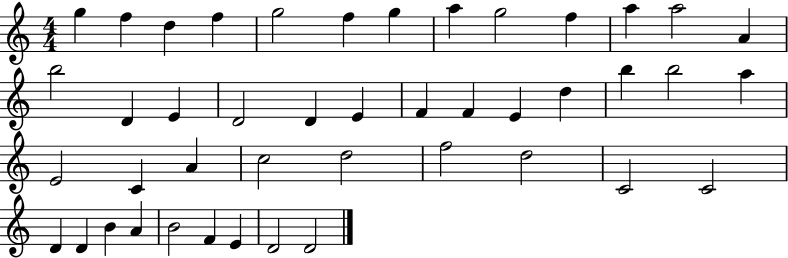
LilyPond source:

{
  \clef treble
  \numericTimeSignature
  \time 4/4
  \key c \major
  g''4 f''4 d''4 f''4 | g''2 f''4 g''4 | a''4 g''2 f''4 | a''4 a''2 a'4 | \break b''2 d'4 e'4 | d'2 d'4 e'4 | f'4 f'4 e'4 d''4 | b''4 b''2 a''4 | \break e'2 c'4 a'4 | c''2 d''2 | f''2 d''2 | c'2 c'2 | \break d'4 d'4 b'4 a'4 | b'2 f'4 e'4 | d'2 d'2 | \bar "|."
}